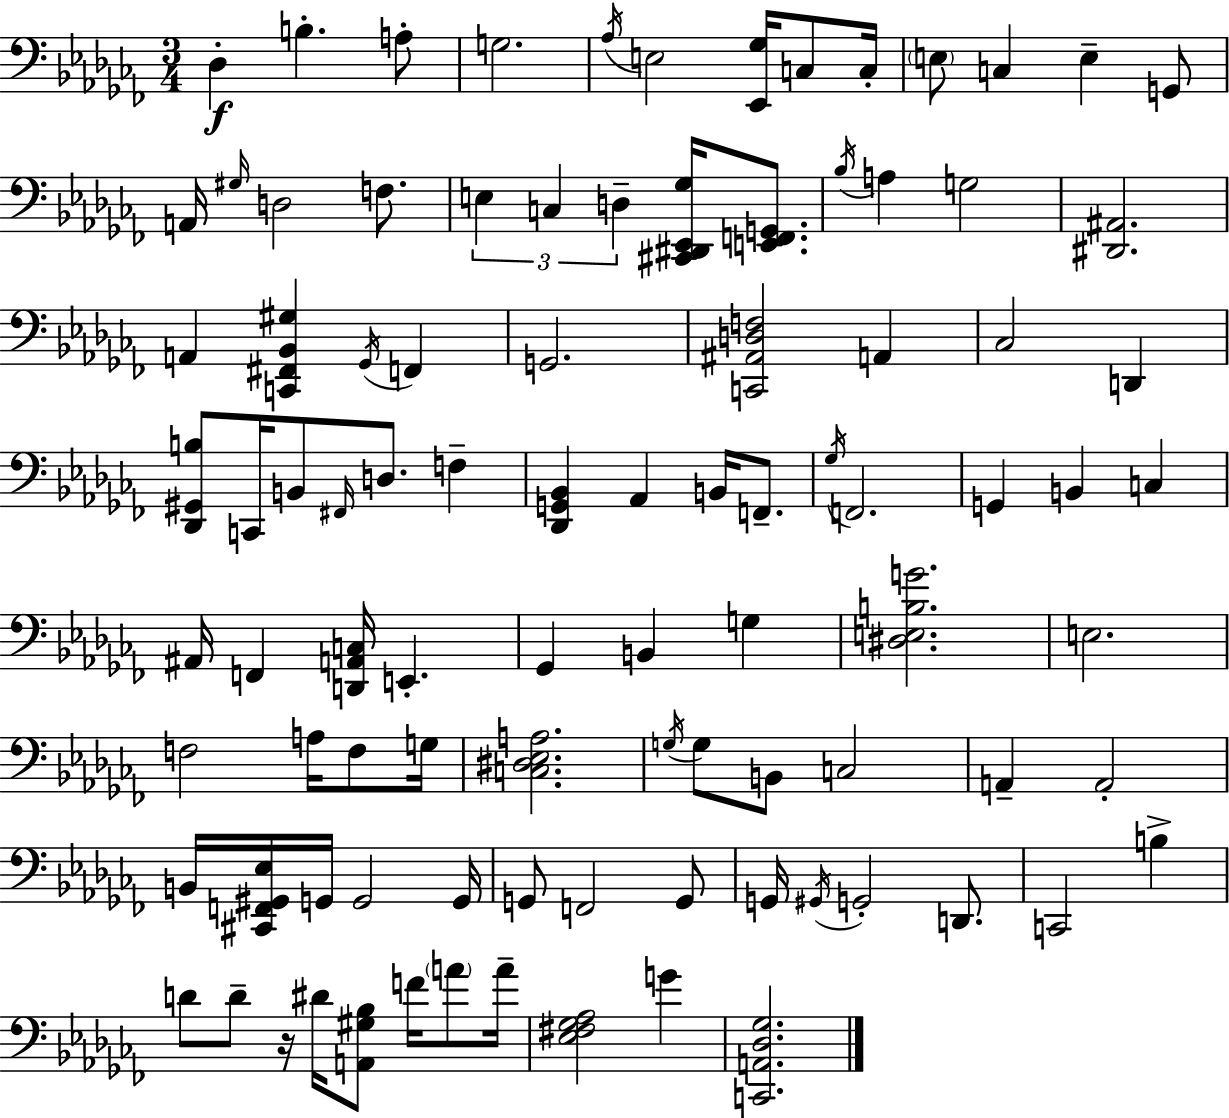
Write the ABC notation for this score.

X:1
T:
M:3/4
L:1/8
K:Abm clef=bass
!f!.D,2 .=B,3 .=A, | =G,6 | {/A,/2} =E,4 [_E,,G,]/2 =C, .=C,/2 | =E, =C,2 !tenuto!=E,2 =G,, |
=A,,/2 {^G,/2} =D,4 =F,3/2 | (3=E,2 =C,2 !tenuto!=D,2 [^C,,^D,,_E,,G,]/2 [=E,,=F,,=G,,]3/2 | {/B,/2} =A,2 =G,4 | [^D,,^A,,]6 |
=A,,2 [=C,,^F,,B,,^G,]2 {/_G,,/2} =F,,2 | =G,,6 | [=C,,^A,,=D,=F,]4 =A,,2 | C,4 =D,,2 |
[D,,^G,,=B,] =C,,/2 =B,, {^F,,/2} =D,3/2 !tenuto!=F,2 | [D,,=G,,B,,]2 A,,2 =B,,/2 !tenuto!=F,,3/2 | {/G,/2} =F,,6 | =G,,2 =B,,2 =C,2 |
^A,,/2 =F,,2 [=D,,=A,,=C,]/2 .=E,,3 | G,,2 =B,,2 =G,2 | [^D,=E,=B,=G]6 | =E,6 |
=F,4 =A,/2 =F, =G,/2 | [=C,^D,E,=A,]6 | {/=G,/2} =G, =B,, =C,4 | !tenuto!=A,,2 .=A,,4 |
=B,,/2 [^C,,=F,,^G,,E,]/2 =G,,/2 =G,,4 =G,,/2 | =G,, =F,,4 =G,, | =G,,/2 {/^G,,/2} .=G,,4 =D,,3/2 | =C,,4 !accent!=B,2 |
=D !tenuto!=D z/2 ^D/2 [=A,,^G,B,] =F/2 =A !tenuto!=A/2 | [E,^F,G,A,]4 =G2 | [=C,,=A,,D,G,]6 |]